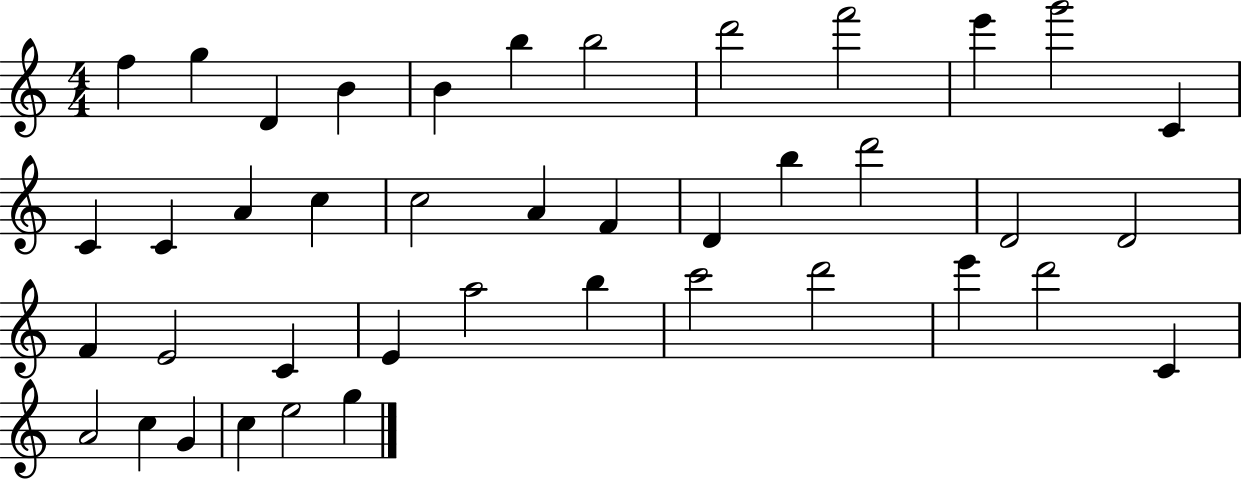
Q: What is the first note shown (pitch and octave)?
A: F5